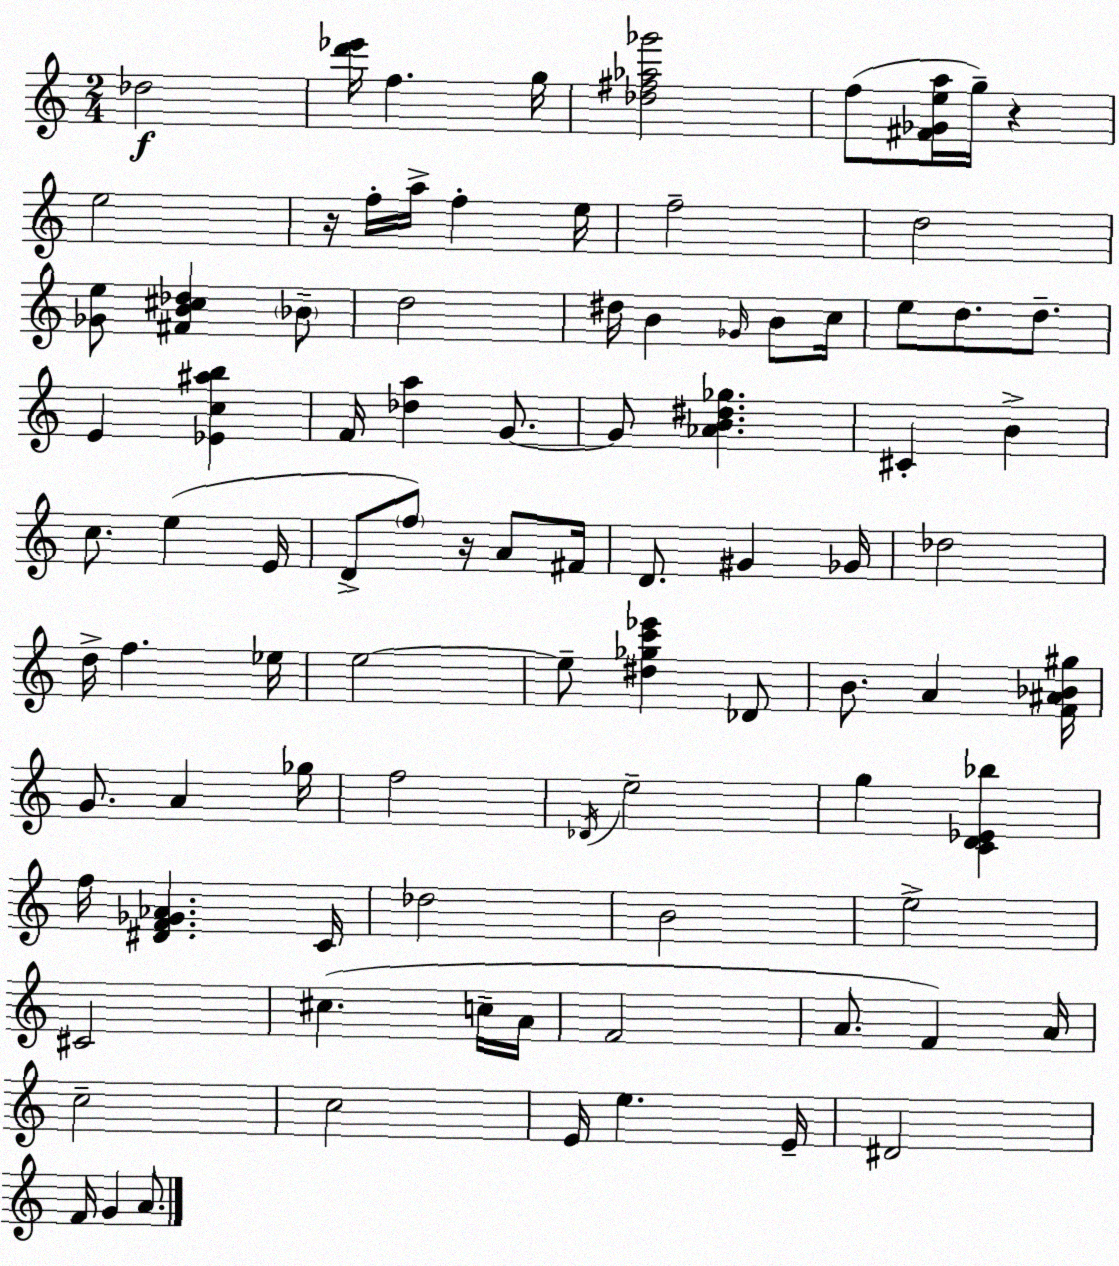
X:1
T:
M:2/4
L:1/8
K:Am
!f!_d4 | [d'_e']/2 f3 g/2 | [_d^f_a_g']4 | (f [^F_Gea]/2 !tenuto!=g/2) z2 |
e4 | z/2 .f/2 !accent!a/2 .f2 e/2 | !tenuto!f4 | d4 |
[_Ge] [^FB^c_d]2 !tenuto!_B | d4 | ^d/2 B2 {_G/2} B c/2 | e d3/2 !tenuto!d3/2 |
E2 [_Ec^ab]2 | F/2 [_da]2 G3/2- | G [_AB^d_g]3 | .^C2 !accent!B2 |
c3/2 (e2 E/2 | !accent!D f) z/2 A ^F/2 | D3/2 ^G2 _G/2 | _d4 |
!accent!d/2 f3 _e/2 | e4- | !tenuto!e [^d_gc'_e']2 _D | B3/2 A2 [F^A_B^g]/2 |
G3/2 A2 _g/2 | f4 | {/_D/2} !tenuto!e4 | g2 [CD_E_b]2 |
f/2 [^DF_G_A]3 C/2 | _d4 | B4 | !accent!e4 |
^C4 | (^c3 !tenuto!=c/2 A/2 | F4 | A3/2 F2) A/2 |
!tenuto!c4 | c4 | E/2 e3 !tenuto!E/2 | ^D4 |
F/2 G2 A3/2 |]